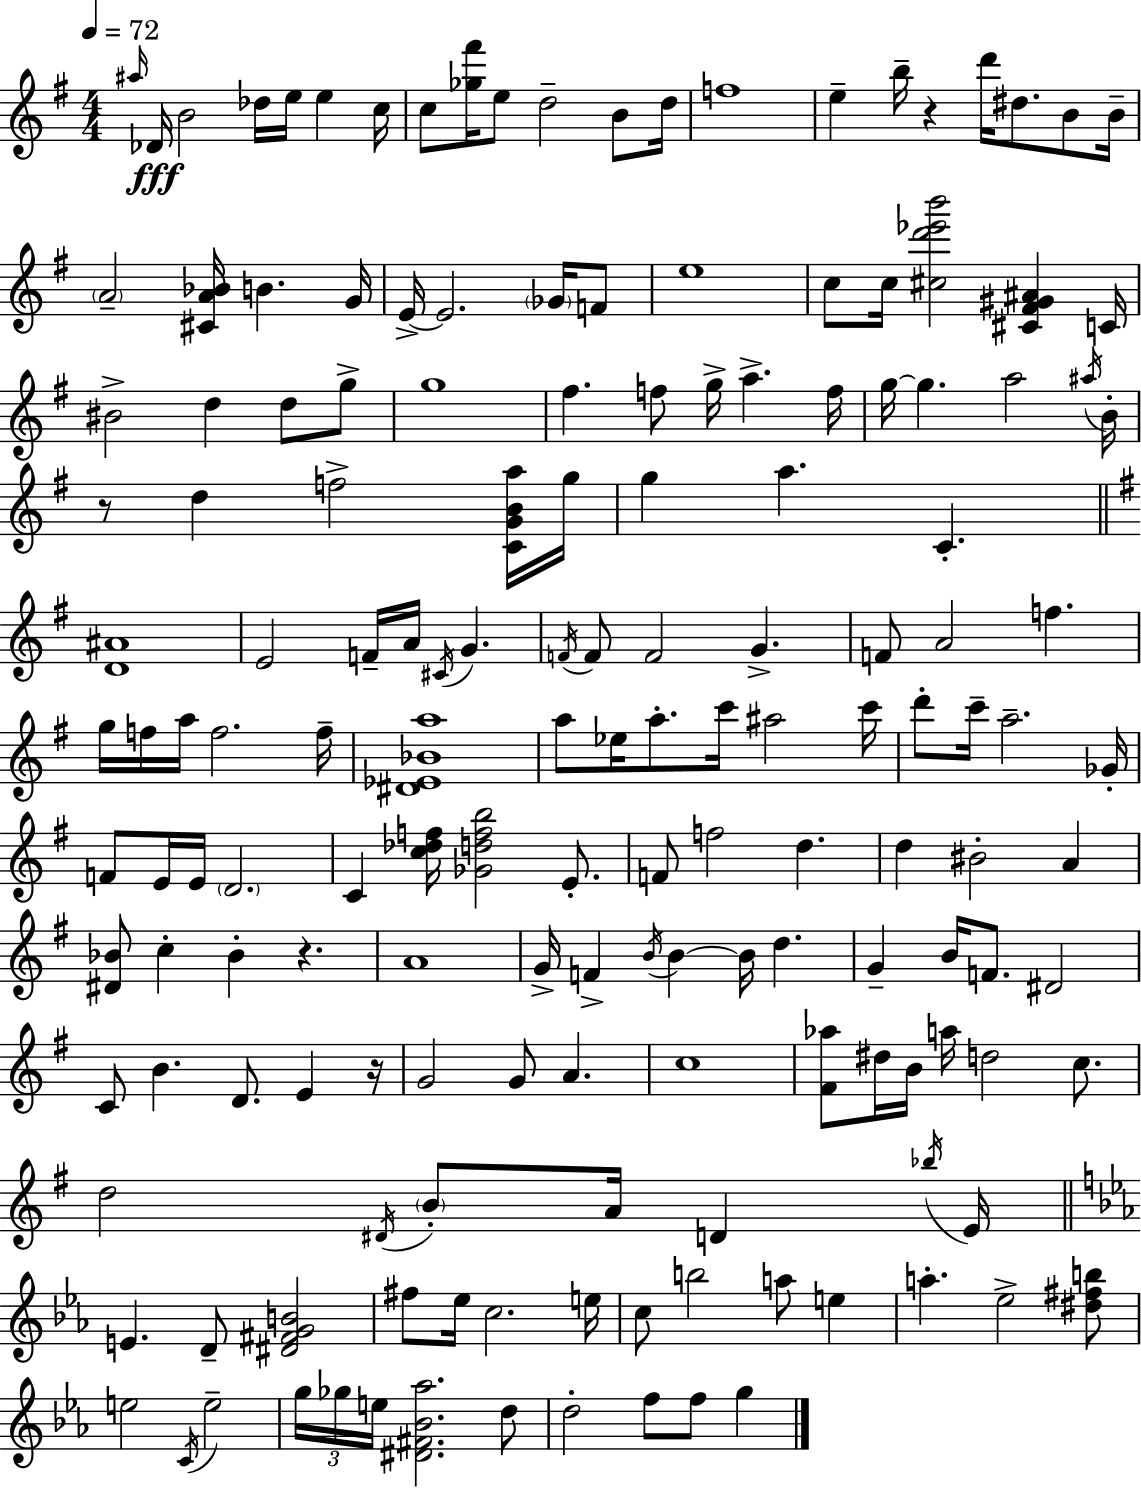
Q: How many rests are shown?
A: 4